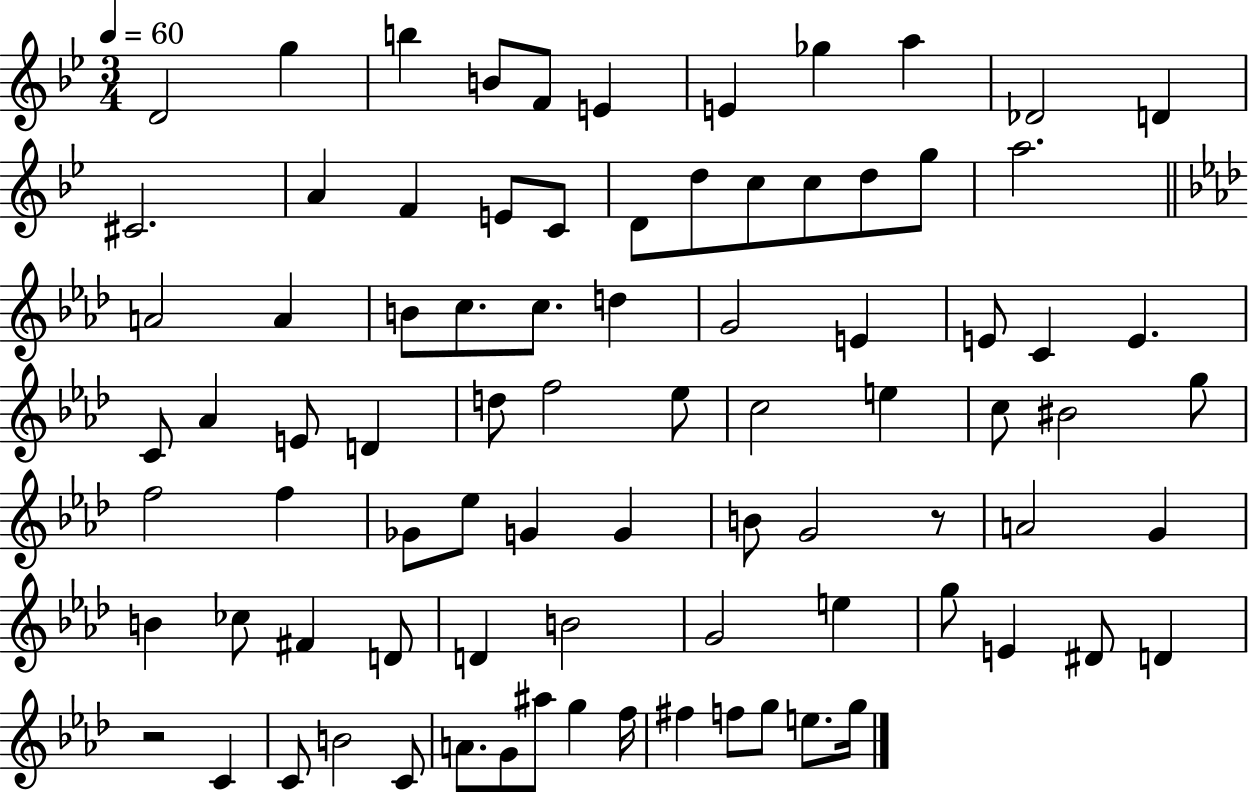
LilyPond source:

{
  \clef treble
  \numericTimeSignature
  \time 3/4
  \key bes \major
  \tempo 4 = 60
  d'2 g''4 | b''4 b'8 f'8 e'4 | e'4 ges''4 a''4 | des'2 d'4 | \break cis'2. | a'4 f'4 e'8 c'8 | d'8 d''8 c''8 c''8 d''8 g''8 | a''2. | \break \bar "||" \break \key aes \major a'2 a'4 | b'8 c''8. c''8. d''4 | g'2 e'4 | e'8 c'4 e'4. | \break c'8 aes'4 e'8 d'4 | d''8 f''2 ees''8 | c''2 e''4 | c''8 bis'2 g''8 | \break f''2 f''4 | ges'8 ees''8 g'4 g'4 | b'8 g'2 r8 | a'2 g'4 | \break b'4 ces''8 fis'4 d'8 | d'4 b'2 | g'2 e''4 | g''8 e'4 dis'8 d'4 | \break r2 c'4 | c'8 b'2 c'8 | a'8. g'8 ais''8 g''4 f''16 | fis''4 f''8 g''8 e''8. g''16 | \break \bar "|."
}